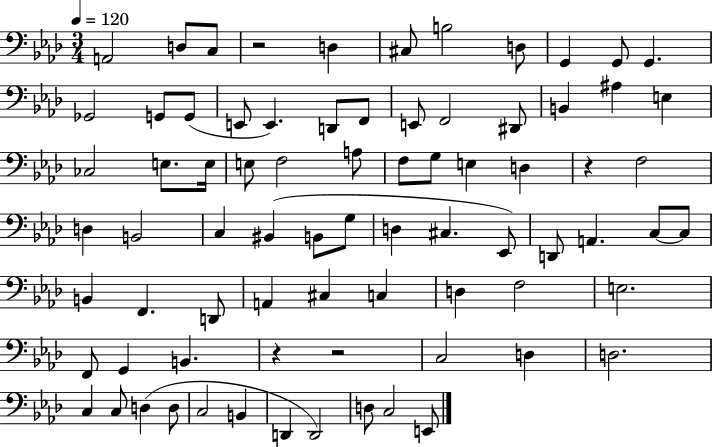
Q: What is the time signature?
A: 3/4